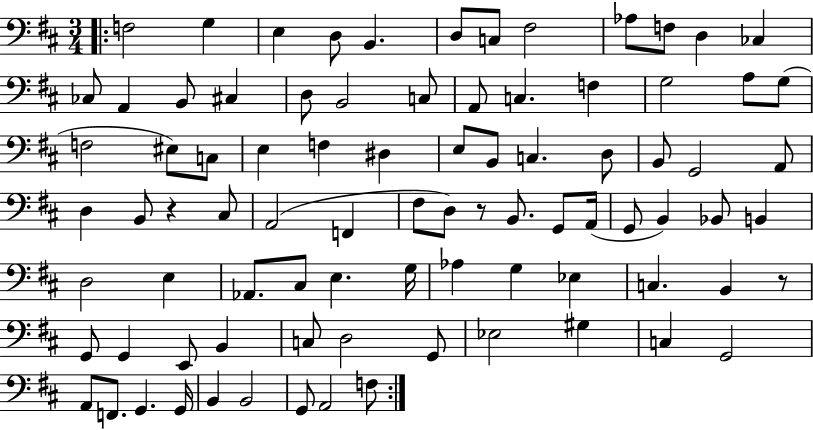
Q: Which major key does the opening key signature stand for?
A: D major